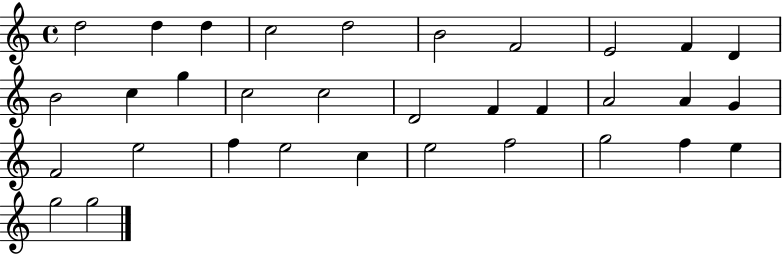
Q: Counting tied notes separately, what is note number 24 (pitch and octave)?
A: F5